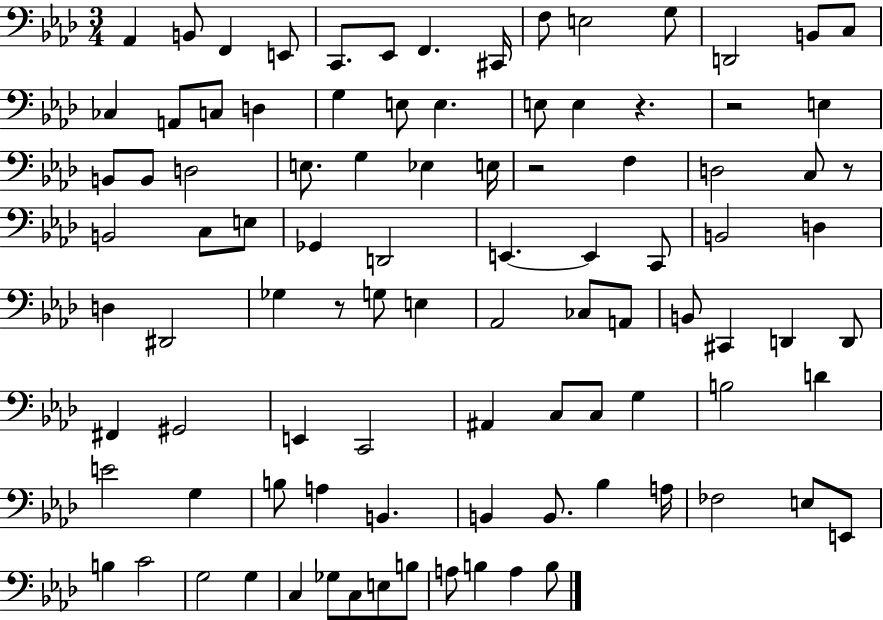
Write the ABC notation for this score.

X:1
T:
M:3/4
L:1/8
K:Ab clef=bass
A,,2 =B,, F,,2 =E,, | C,,3/2 E,, F,,3 ^C,,/2 | F, =E,4 G, | =D,,4 =B,, C, |
_C,2 =A,, =C, =D,2 | G,2 =E, =E,3 | =E, =E,2 z3 | z4 =E,2 |
=B,, =B,, =D,4 | =E,3/2 G,2 _E,2 =E,/2 | z4 F,2 | =D,4 C, z |
=B,,4 C, =E, | _G,,2 =D,,4 | =E,,3- =E,,2 C,, | =B,,4 =D,2 |
=D,2 ^D,,4 | _G,2 z =G, =E,2 | A,,4 _C, =A,, | =B,, ^C,,2 =D,,2 =D,, |
^F,,2 ^G,,4 | =E,,2 C,,4 | ^A,,2 C, C, G,2 | =B,4 =D2 |
=E4 G,2 | =B, =A,2 =B,,3 | =B,,2 =B,,3/2 _B,2 =A,/2 | _F,4 =E, =E,, |
=B,2 C4 | G,4 G,2 | C,2 _G, C, =E, =B, | =A, =B,2 =A,2 =B, |]